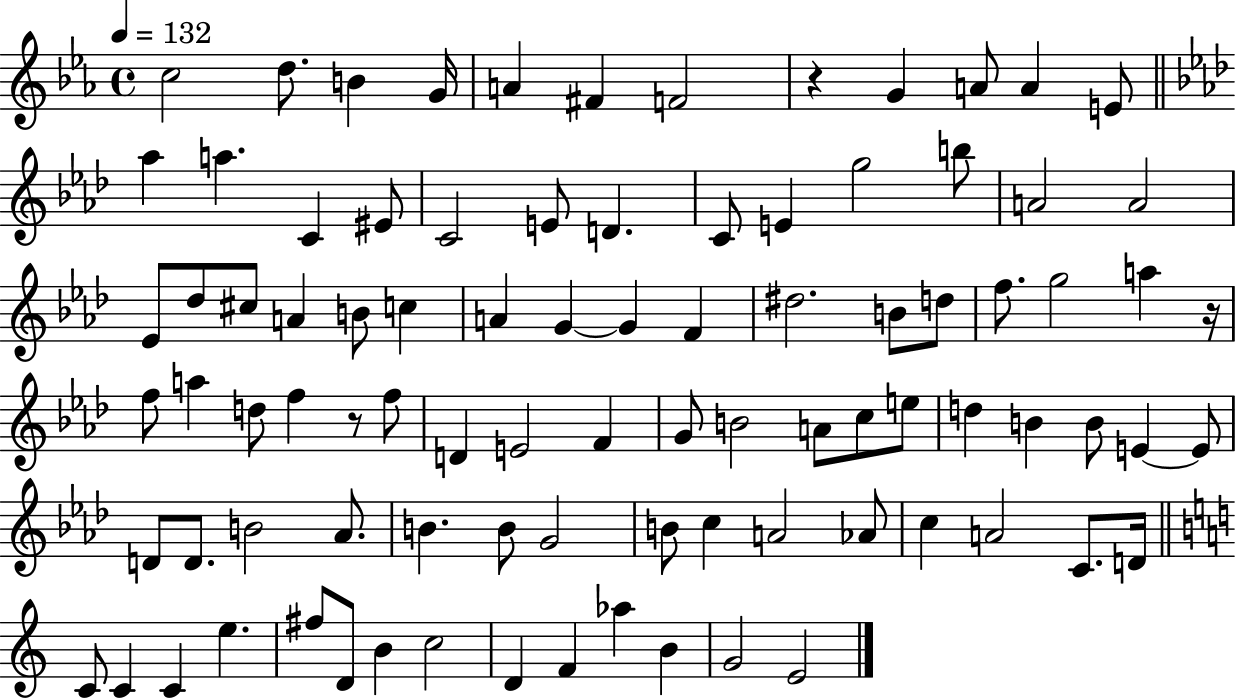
{
  \clef treble
  \time 4/4
  \defaultTimeSignature
  \key ees \major
  \tempo 4 = 132
  c''2 d''8. b'4 g'16 | a'4 fis'4 f'2 | r4 g'4 a'8 a'4 e'8 | \bar "||" \break \key f \minor aes''4 a''4. c'4 eis'8 | c'2 e'8 d'4. | c'8 e'4 g''2 b''8 | a'2 a'2 | \break ees'8 des''8 cis''8 a'4 b'8 c''4 | a'4 g'4~ g'4 f'4 | dis''2. b'8 d''8 | f''8. g''2 a''4 r16 | \break f''8 a''4 d''8 f''4 r8 f''8 | d'4 e'2 f'4 | g'8 b'2 a'8 c''8 e''8 | d''4 b'4 b'8 e'4~ e'8 | \break d'8 d'8. b'2 aes'8. | b'4. b'8 g'2 | b'8 c''4 a'2 aes'8 | c''4 a'2 c'8. d'16 | \break \bar "||" \break \key c \major c'8 c'4 c'4 e''4. | fis''8 d'8 b'4 c''2 | d'4 f'4 aes''4 b'4 | g'2 e'2 | \break \bar "|."
}